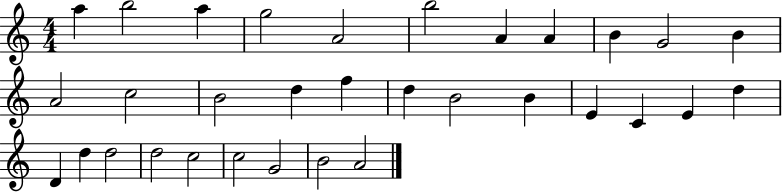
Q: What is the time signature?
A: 4/4